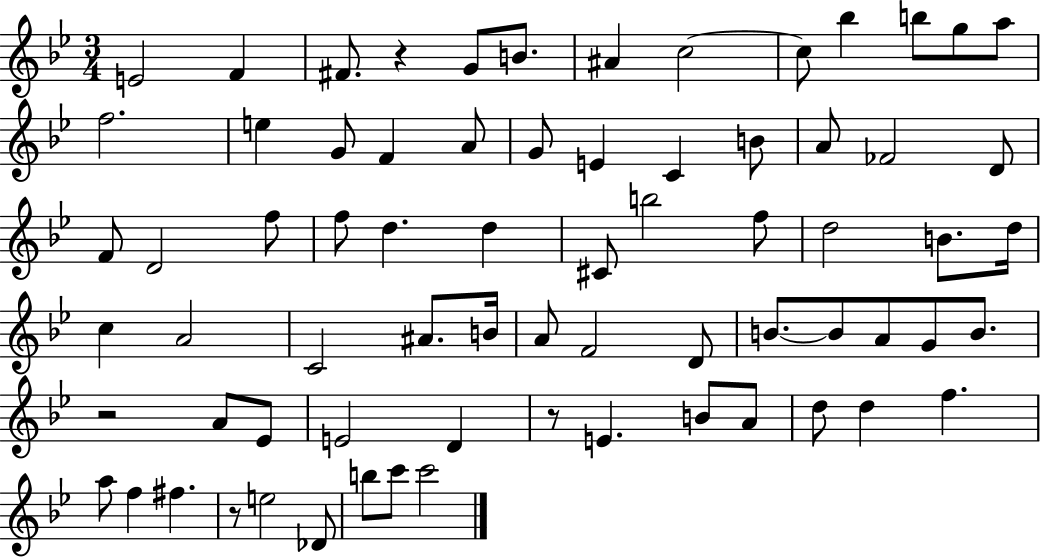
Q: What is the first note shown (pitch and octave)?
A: E4